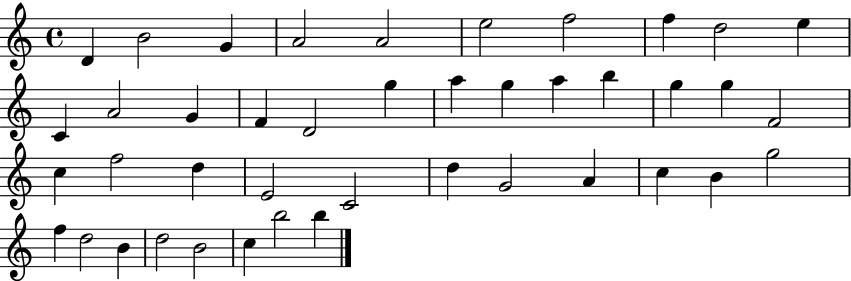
X:1
T:
M:C
L:1/8
K:C
D2 B4 G2 | A4 A4 | e4 f4 | f2 d4 e2 |
C2 A4 G2 | F2 D4 g2 | a2 g2 a2 b2 | g2 g2 F4 |
c2 f4 d2 | E4 C4 | d2 G4 A2 | c2 B2 g4 |
f2 d4 B2 | d4 B4 | c2 b4 b2 |]